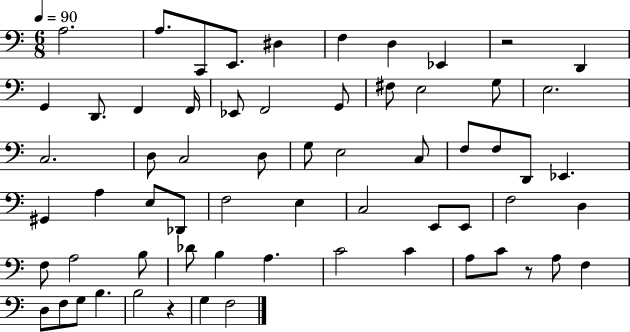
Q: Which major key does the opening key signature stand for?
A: C major